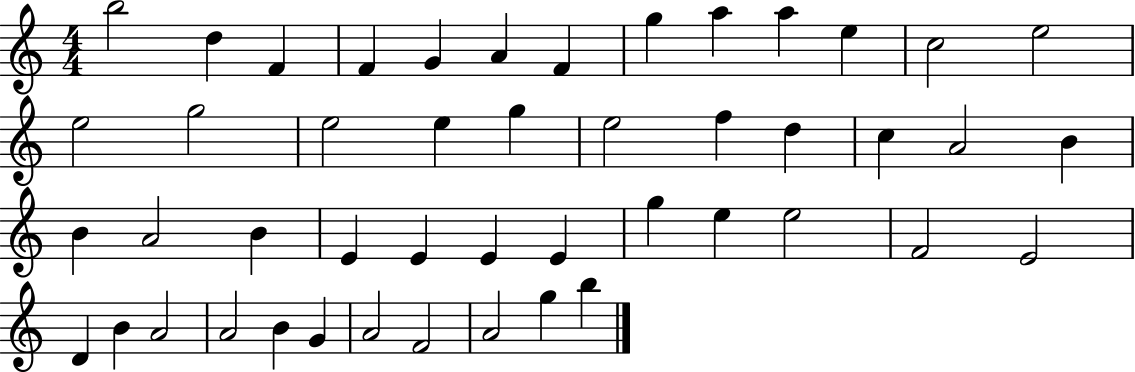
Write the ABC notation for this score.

X:1
T:
M:4/4
L:1/8
K:C
b4 d2 F2 | F2 G2 A2 F2 | g2 a2 a2 e2 | c4 e4 |
e4 g4 | e4 e2 g2 | e4 f2 d2 | c2 A4 B2 |
B2 A4 B2 | E2 E2 E2 E2 | g2 e2 e4 | F4 E4 |
D2 B2 A4 | A4 B2 G2 | A4 F4 | A4 g2 b2 |]